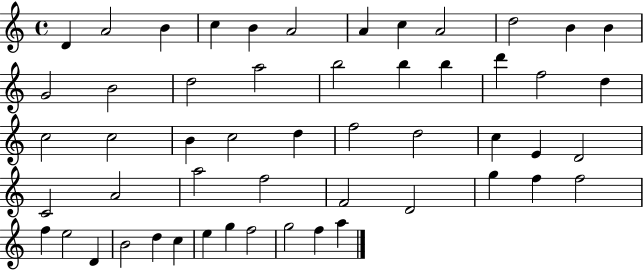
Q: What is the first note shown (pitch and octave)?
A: D4